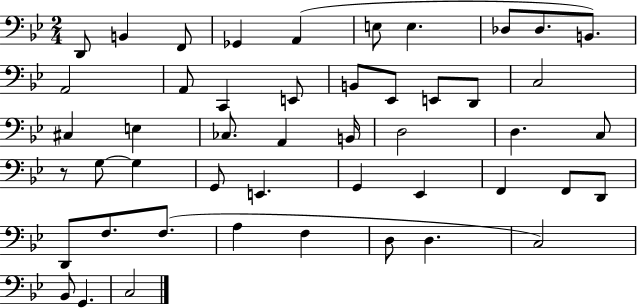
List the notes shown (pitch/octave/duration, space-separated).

D2/e B2/q F2/e Gb2/q A2/q E3/e E3/q. Db3/e Db3/e. B2/e. A2/h A2/e C2/q E2/e B2/e Eb2/e E2/e D2/e C3/h C#3/q E3/q Cb3/e. A2/q B2/s D3/h D3/q. C3/e R/e G3/e G3/q G2/e E2/q. G2/q Eb2/q F2/q F2/e D2/e D2/e F3/e. F3/e. A3/q F3/q D3/e D3/q. C3/h Bb2/e G2/q. C3/h